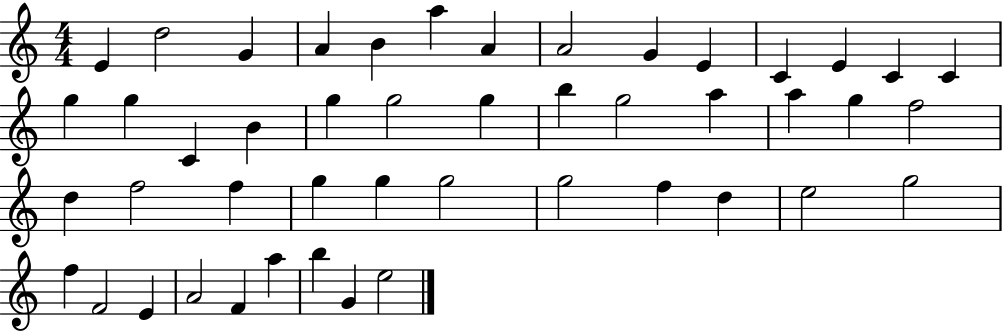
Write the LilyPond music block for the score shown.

{
  \clef treble
  \numericTimeSignature
  \time 4/4
  \key c \major
  e'4 d''2 g'4 | a'4 b'4 a''4 a'4 | a'2 g'4 e'4 | c'4 e'4 c'4 c'4 | \break g''4 g''4 c'4 b'4 | g''4 g''2 g''4 | b''4 g''2 a''4 | a''4 g''4 f''2 | \break d''4 f''2 f''4 | g''4 g''4 g''2 | g''2 f''4 d''4 | e''2 g''2 | \break f''4 f'2 e'4 | a'2 f'4 a''4 | b''4 g'4 e''2 | \bar "|."
}